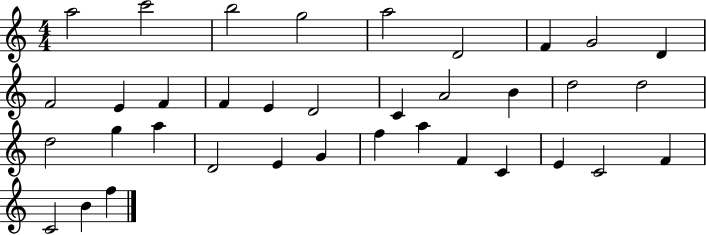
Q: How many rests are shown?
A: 0